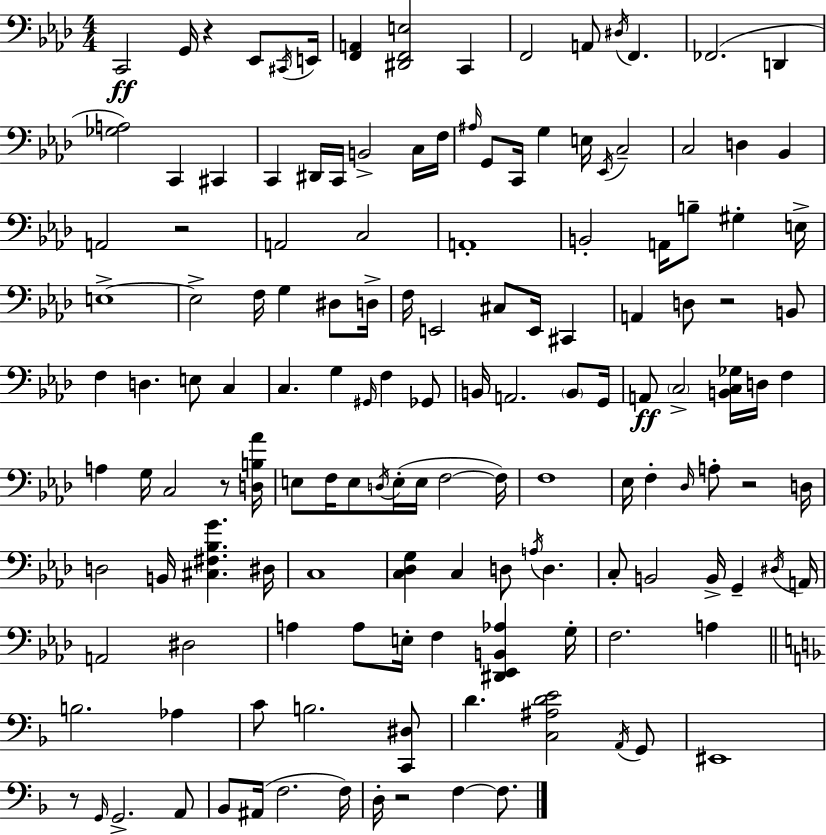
X:1
T:
M:4/4
L:1/8
K:Ab clef=bass
!ff!C,,4 G,,/2 z2 E,, {/^C,,/2} =E,,/2 | [F,,=A,,]2 [^D,,F,,=E,]4 C,,2 | F,,4 =A,, {/^D,/2} F,,3 | (_F,,6 =D,,2 |
[_G,=A,]4) C,,2 ^C,,2 | C,,2 ^D,,/2 C,,/2 !accent!=B,,4 C,/2 F,/2 | {^A,/2} G,, C,,/2 G,2 =E,/2 {/_E,,/2} !tenuto!C,4 | C,4 =D,2 B,,2 |
=A,,4 z4 | =A,,4 C,4 | .=A,,8 | .=B,,4 =A,,/2 !tenuto!=B, .^G,2 !accent!=E,/2 |
!accent!=E,8- | !accent!=E,4 F,/2 G,2 ^D, !accent!=D,/2 | F,/2 =E,,4 ^C, =E,,/2 ^C,,2 | =A,,2 =D, z4 =B,, |
F,2 =D,3 =E, C,2 | C,3 G,2 {^G,,/2} F,2 _G,, | =B,,/2 =A,,6 =B,, G,,/2 | !ff!=A,, !accent!C,4 [=B,,C,_G,]/2 =D,/2 F,2 |
=A,2 G,/2 C,4 z [=D,=B,_A]/2 | =E, F,/2 =E, {/=D,/2} (.=E,/2 =E,/2 F,4- F,/2) | F,8 | E,/2 .F,2 {D,/2} .=A, z4 =D,/2 |
=D,4 =B,,/2 [^C,^F,_B,G]3 ^D,/2 | C,8 | [C,D,G,]2 C,2 =D, {/=A,/2} =D,3 | .C, =B,,4 !accent!=B,,/2 !tenuto!G,,2 {/^D,/2} =A,,/2 |
=A,,4 ^D,4 | =A,2 =A, .=E,/2 F,2 [^D,,_E,,=B,,_A,]2 .G,/2 | F,6 =A,2 ||
K:F clef=bass
=B,6 _A,2 | C =B,6 [C,,^D,] | D3 [C,^A,DE]4 {/=A,,/2} G,, | ^E,,8 |
z {G,,/2} !accent!G,,6 A,, | B,, (^A,,/2 F,6 F,/2) | .D,/2 z4 F,2- F,3/2 |]